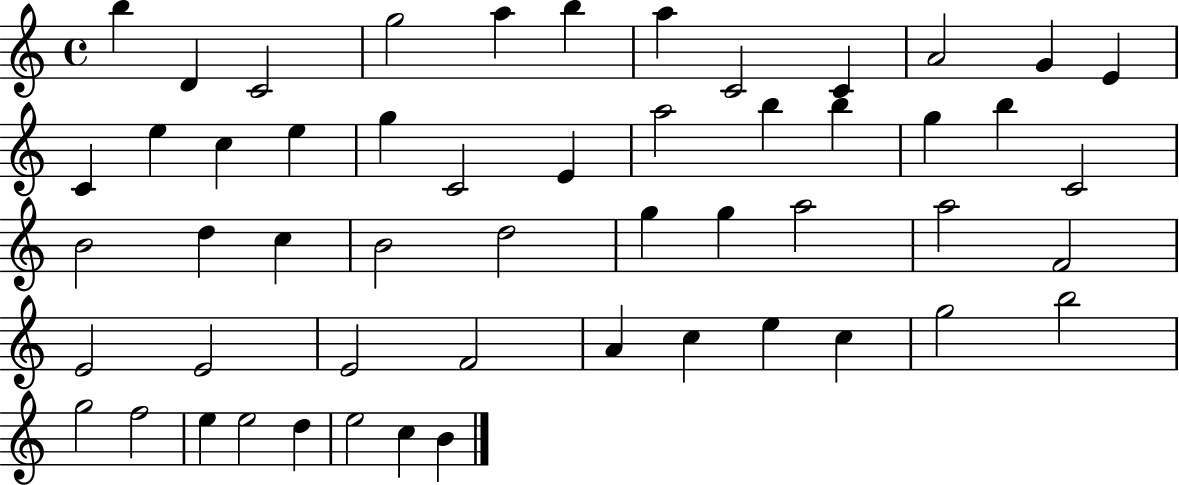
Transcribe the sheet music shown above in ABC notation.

X:1
T:
M:C
L:1/8
K:C
b2 D2 C4 | g4 a2 b2 | a2 C4 C2 | A4 G2 E2 |
C2 e2 c2 e2 | g2 C4 E2 | a4 b2 b2 | g2 b2 C4 |
B4 d2 c2 | B4 d4 | g2 g2 a4 | a4 F4 |
E4 E4 | E4 F4 | A2 c2 e2 c2 | g4 b4 |
g4 f4 | e2 e4 d2 | e4 c2 B2 |]